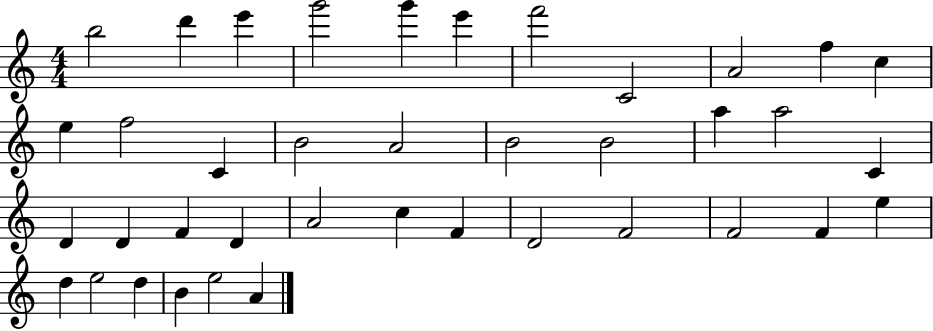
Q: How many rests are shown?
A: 0